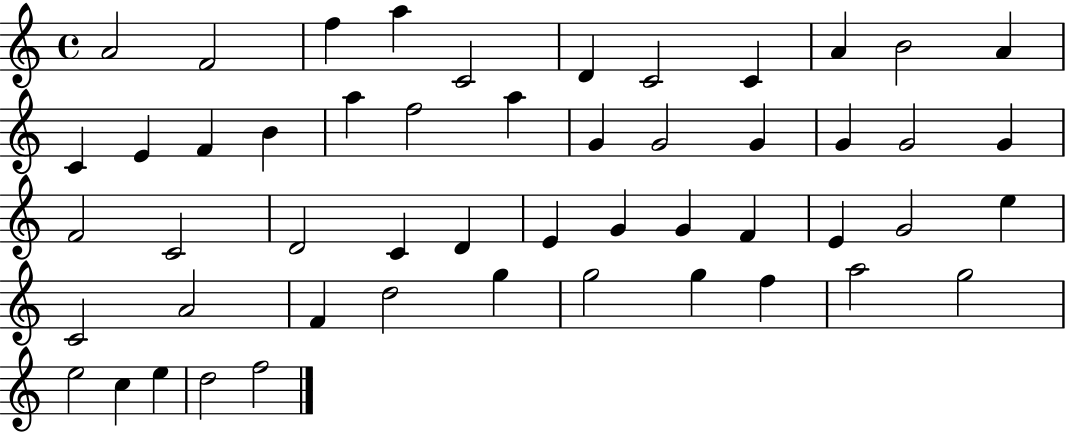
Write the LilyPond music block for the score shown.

{
  \clef treble
  \time 4/4
  \defaultTimeSignature
  \key c \major
  a'2 f'2 | f''4 a''4 c'2 | d'4 c'2 c'4 | a'4 b'2 a'4 | \break c'4 e'4 f'4 b'4 | a''4 f''2 a''4 | g'4 g'2 g'4 | g'4 g'2 g'4 | \break f'2 c'2 | d'2 c'4 d'4 | e'4 g'4 g'4 f'4 | e'4 g'2 e''4 | \break c'2 a'2 | f'4 d''2 g''4 | g''2 g''4 f''4 | a''2 g''2 | \break e''2 c''4 e''4 | d''2 f''2 | \bar "|."
}